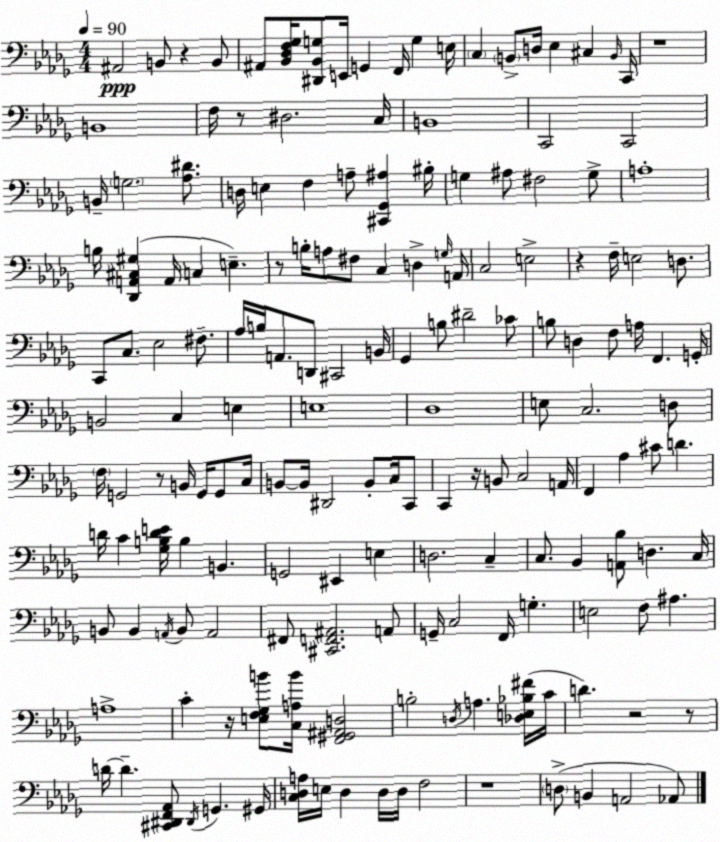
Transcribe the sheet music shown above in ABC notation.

X:1
T:
M:4/4
L:1/8
Q:1/4=90
K:Bbm clef=bass
!ppp!^A,,4 =B,, z2 =B,, | ^A,, [B,,D,F,G,]/2 [^D,,B,,=G,] =E,,/2 =G,,2 F,,/2 =G,2 =E,/2 | C,2 !accent!=B,, =D,/2 E,2 ^C,2 {=B,,/2} =C,,/2 | z8 |
=B,,8 | F,/2 z ^D,6 C,/2 | =B,,8 | C,,4 C,,4 |
!tenuto!=B,,/2 =G,6 [A,^D]3/2 | =D,/2 =E,2 F,2 !tenuto!=A, [^C,,G,,^A,]2 .^B,/2 | =G,2 ^A, ^F,4 !accent!=G, | .=A,8 |
=B,/2 ([D,,=A,,^C,^G,]2 =A,,/2 =C,2 !tenuto!=E,3) | z .=B,/2 =A, ^F, C,2 !accent!=D,2 {=G,/2} =A,,/2 | C,4 !accent!=E,4 | z2 !tenuto!F,/2 =E,4 =D,3/2 |
C,, C,3/2 E,4 !tenuto!^F,3/2 | A,/2 =B,/2 =A,,3/2 =D,, ^C,,4 =B,,/2 | G,,2 =B, !tenuto!^D4 _C | =B, =D,2 F, =A,/2 F,,3 .=G,,/2 |
=B,,4 C,2 =E,2 | =E,8 | D,8 | =E, C,6 =D, |
F,/2 =G,,4 z =B,,/2 =G,,/2 =G,, C,/2 | =B,,- =B,,/2 ^D,,4 .=B,, C,/2 C,, | C,,2 z/2 =B,, C,4 =A,,/2 | F,,2 A,2 ^C =D3 |
=D/2 C2 [G,=B,=D=E]/2 =B,2 =B,,3 | =G,,4 ^E,,2 =E,2 | =D,6 !tenuto!C,2 | C,3/2 B,,2 [=A,,B,] =D,3 C,/2 |
=B,, =B,,2 {/=A,,/2} =B,, =A,,4 | ^F,, [^C,,=F,,^A,,]6 =A,, | !tenuto!=G,,/2 C,4 F,,/2 .=G,3 | =E,4 F, ^A,3 |
!accent!=A,8 | .C2 z/2 [=E,F,G,=B] [C,=A,=B]/2 [F,,^G,,^A,,=D,]4 | .=B,4 {/=D,/2} =A,3 ([_D,=E,_B,^F]/2 C/2 | =D3) z4 z |
=D/2- !tenuto!=D3 [^C,,^D,,F,,A,,] {/^D,,/2} =G,,3 ^G,,/2 | [C,=D,=A,]/2 =E,/2 =D,2 =D,/2 =D,/2 F,4 | z8 | (!accent!=D, =B,,2 =A,,4 _A,,) |]